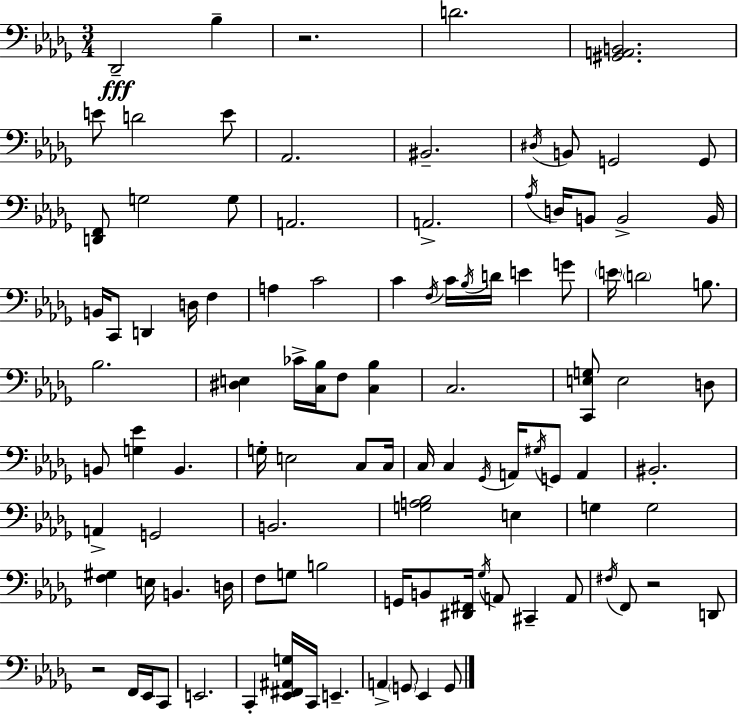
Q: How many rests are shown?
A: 3